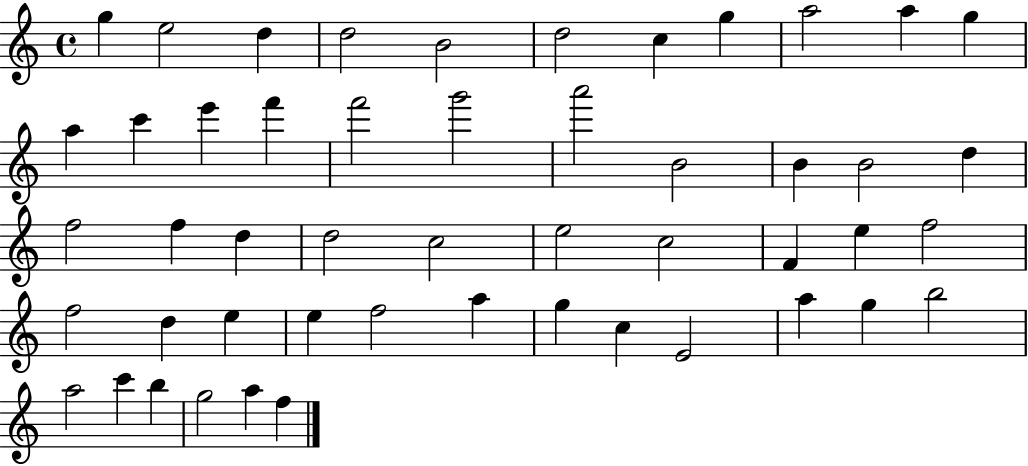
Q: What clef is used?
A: treble